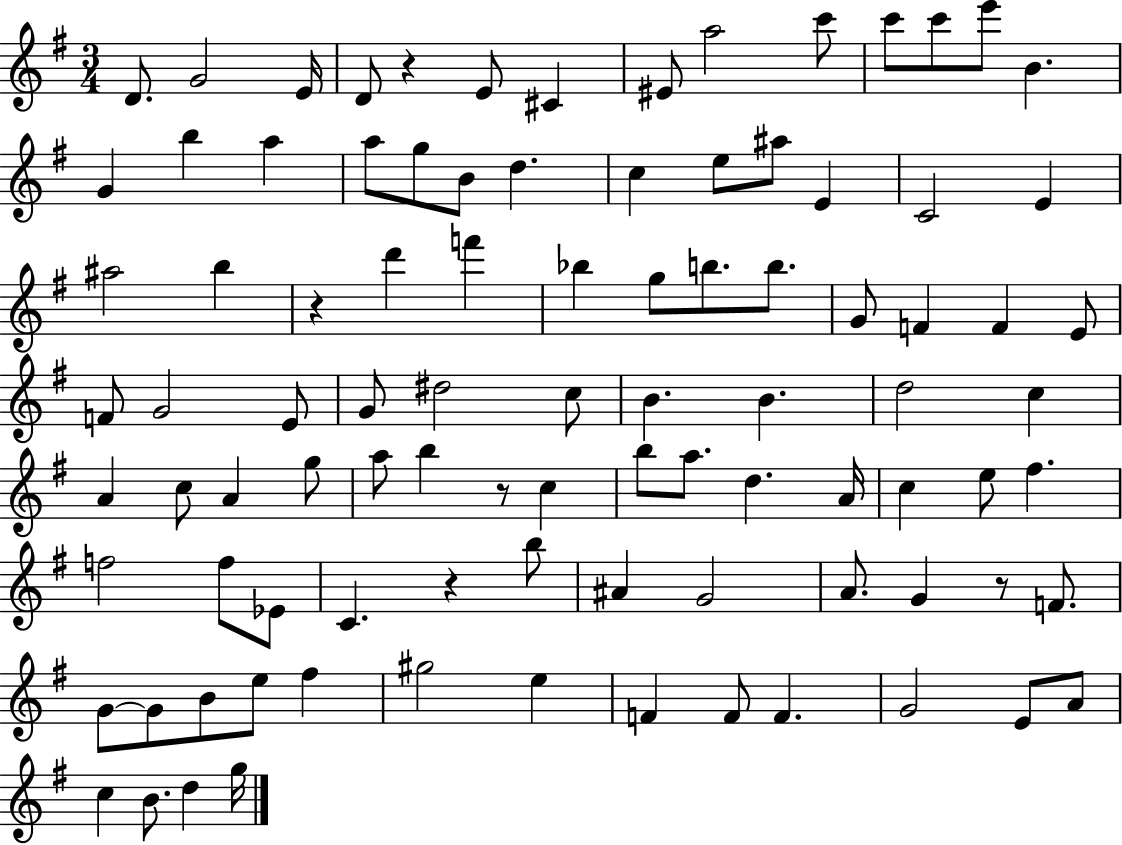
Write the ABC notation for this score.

X:1
T:
M:3/4
L:1/8
K:G
D3/2 G4 E/2 | D z2 E ^C2 | ^E a4 c' | c' c' e' B3 |
G2 b2 a2 | a g B d3 | c2 e ^a E2 | C4 E2 |
^a4 b2 | z2 d'2 =f'2 | _b2 g =b3/2 =b3/2 | G =F2 =F2 E |
=F G4 E | G ^d4 c | B3 B3 | d4 c2 |
A2 c A2 g | a b2 z c2 | b a3/2 d3 A/2 | c2 e f3 |
=f4 =f _E | C3 z2 b | ^A2 G4 | A3/2 G2 z =F3/2 |
G- G B e f2 | ^g4 e2 | =F2 =F =F3 | G4 E A |
c2 B3/2 d2 g/2 |]